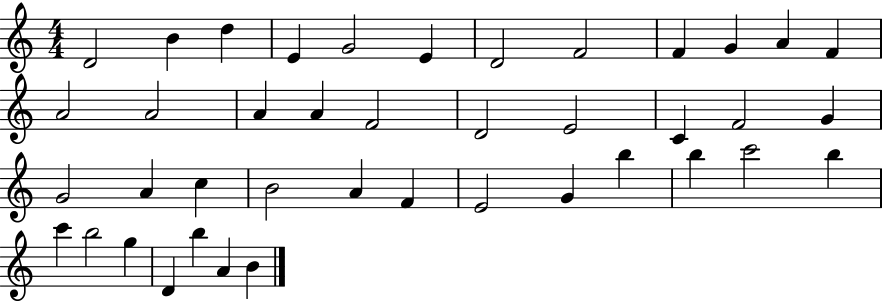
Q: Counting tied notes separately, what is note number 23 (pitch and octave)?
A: G4